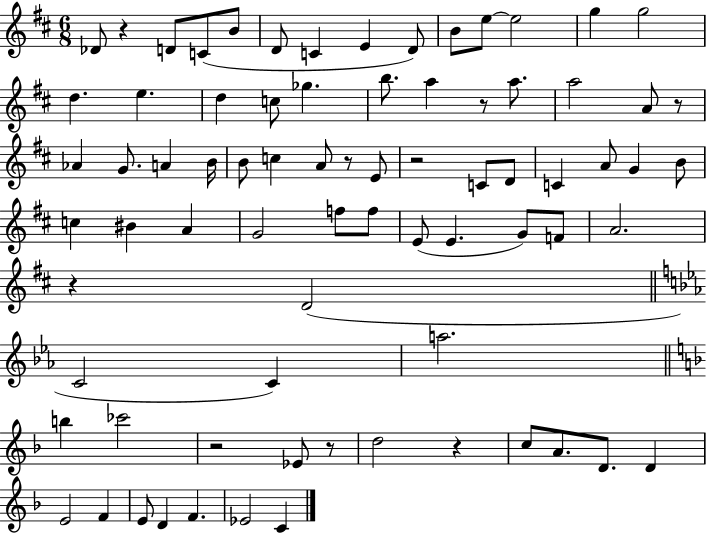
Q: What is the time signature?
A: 6/8